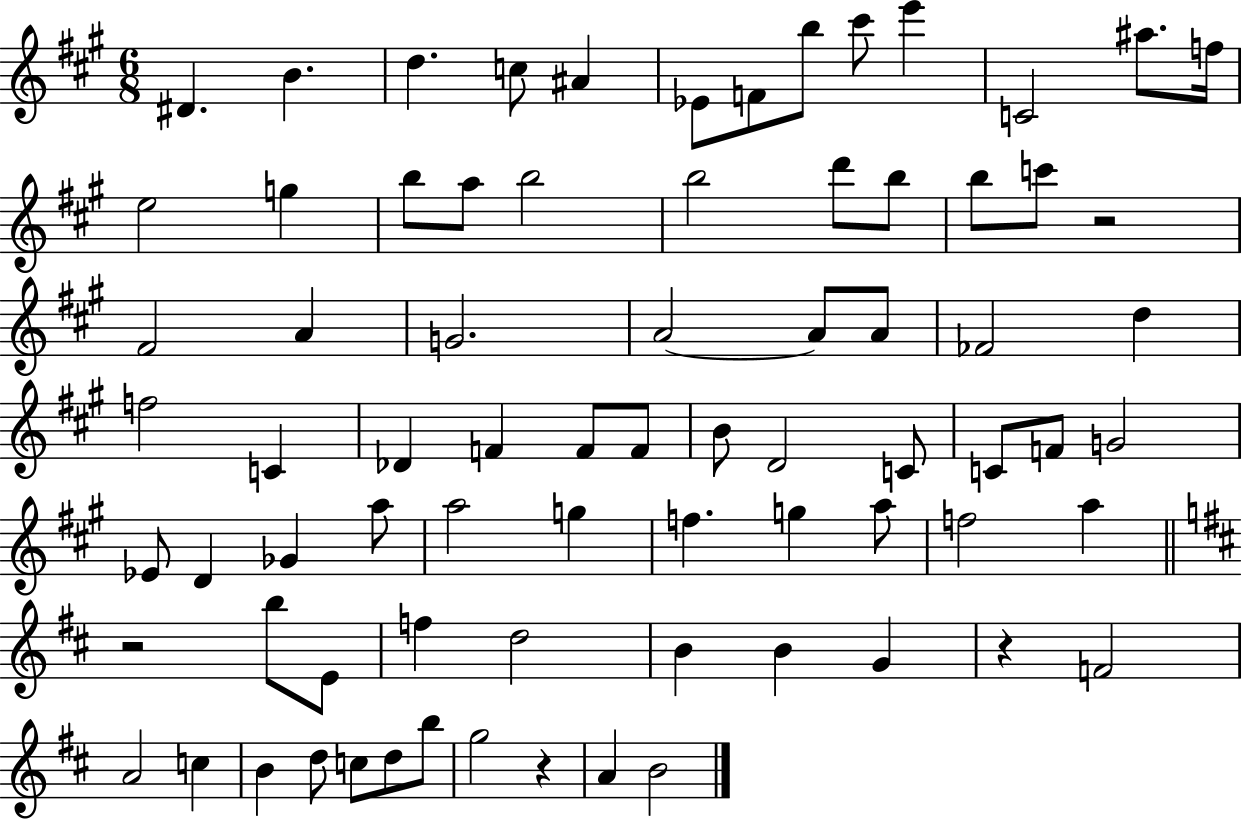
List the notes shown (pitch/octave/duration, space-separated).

D#4/q. B4/q. D5/q. C5/e A#4/q Eb4/e F4/e B5/e C#6/e E6/q C4/h A#5/e. F5/s E5/h G5/q B5/e A5/e B5/h B5/h D6/e B5/e B5/e C6/e R/h F#4/h A4/q G4/h. A4/h A4/e A4/e Fb4/h D5/q F5/h C4/q Db4/q F4/q F4/e F4/e B4/e D4/h C4/e C4/e F4/e G4/h Eb4/e D4/q Gb4/q A5/e A5/h G5/q F5/q. G5/q A5/e F5/h A5/q R/h B5/e E4/e F5/q D5/h B4/q B4/q G4/q R/q F4/h A4/h C5/q B4/q D5/e C5/e D5/e B5/e G5/h R/q A4/q B4/h